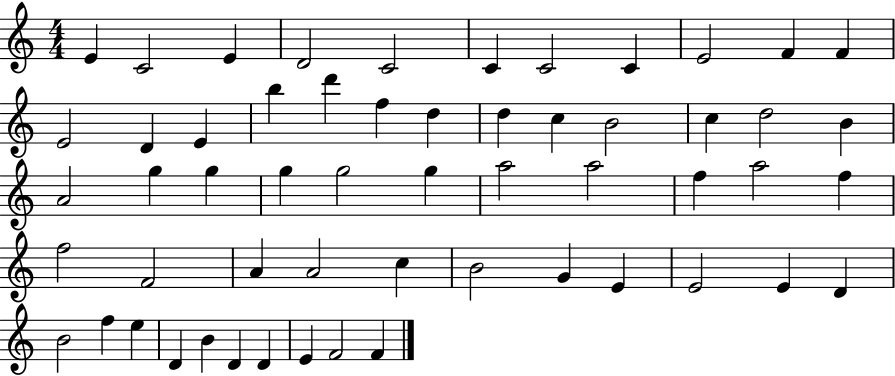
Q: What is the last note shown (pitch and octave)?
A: F4